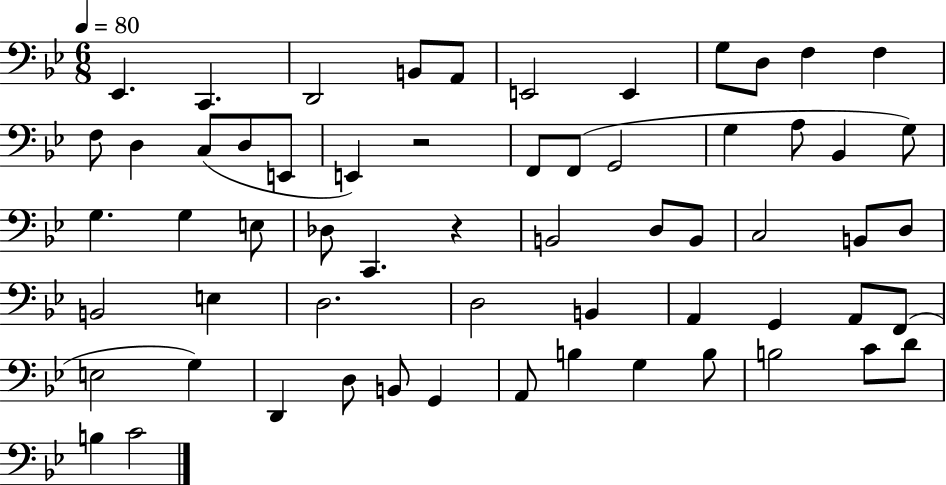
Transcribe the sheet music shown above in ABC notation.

X:1
T:
M:6/8
L:1/8
Q:1/4=80
K:Bb clef=bass
E,,3 C,,3 | D,,4 =B,, A,, | =E,,4 =E,,2 | G, D, F,2 F,2 |
F, D,2 (C, D, =E,, | =E,,2) z4 | F,, (F,, G,,4 | G,2 A, B,,2 G,) |
G,3 G,2 =E, | _D, C,,3 z2 | =B,,4 D, =B,, | C,4 =B,, D, |
=B,,4 =E,2 | D,6 | D,4 =B,,2 | A,,2 G,,2 A,, (F,, |
=E,4 G,2) | D,,2 D, =B,, G,,2 | A,, =B,2 G,2 =B, | =B,4 C D |
=B,2 C4 |]